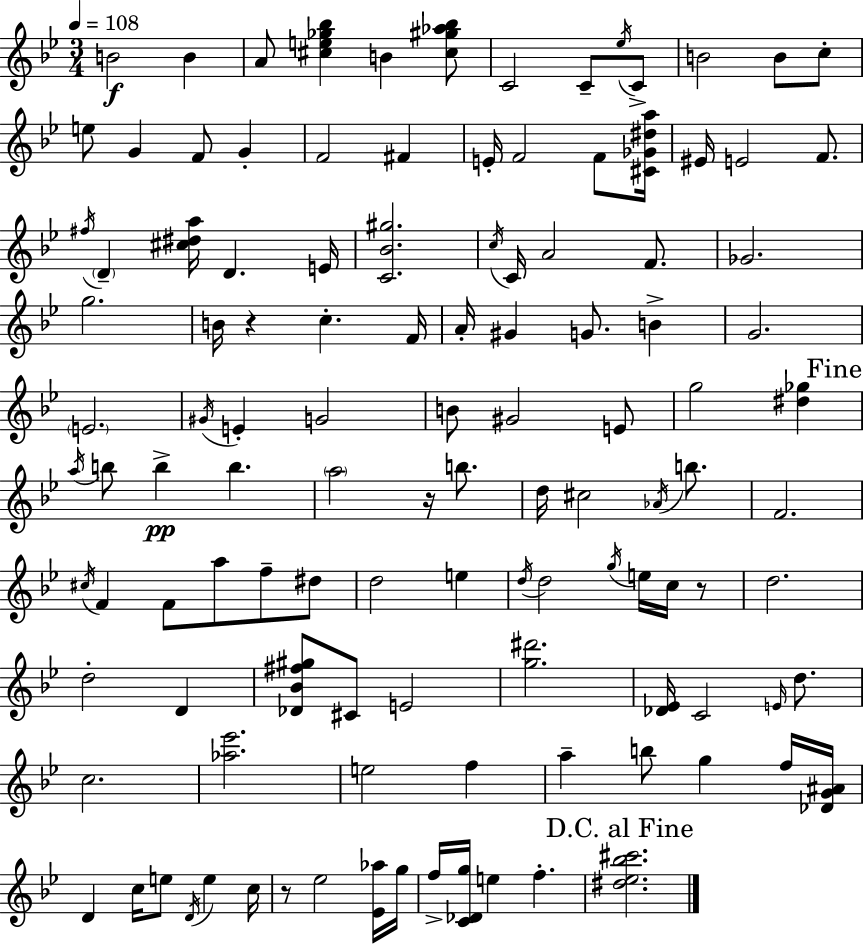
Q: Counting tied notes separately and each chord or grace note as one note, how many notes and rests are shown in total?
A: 117